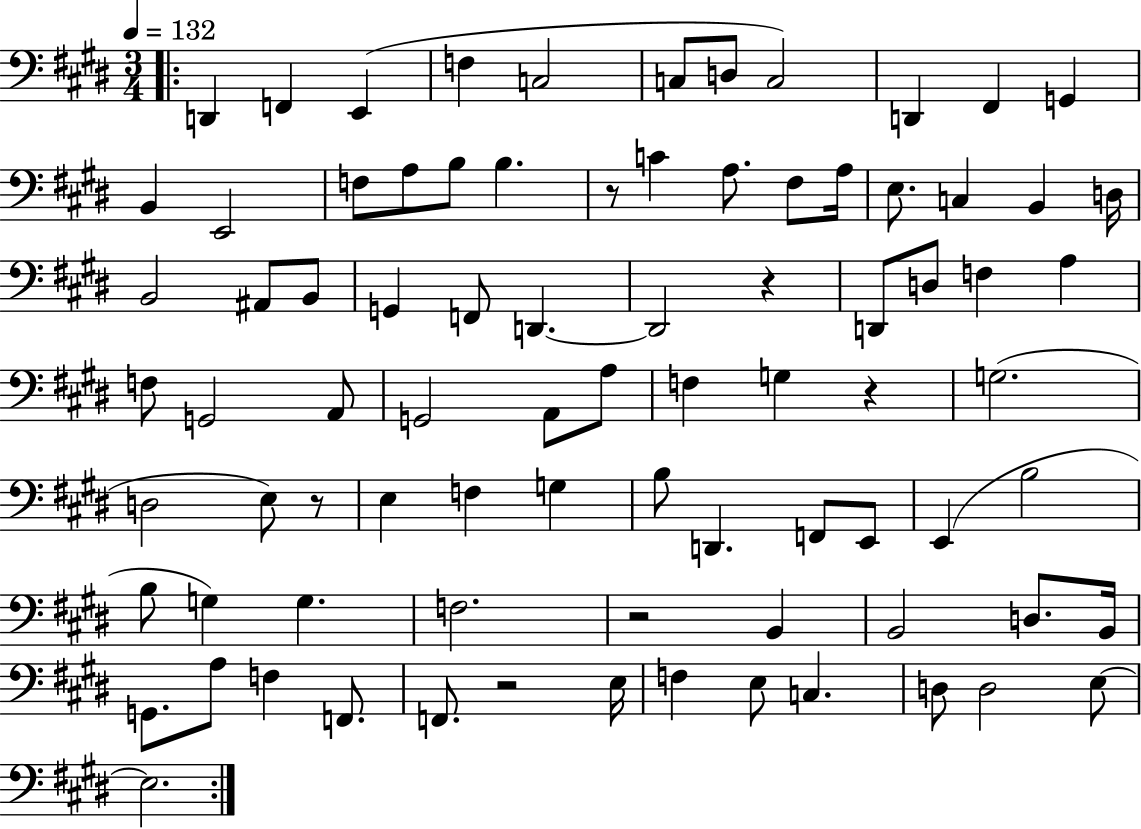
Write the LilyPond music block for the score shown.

{
  \clef bass
  \numericTimeSignature
  \time 3/4
  \key e \major
  \tempo 4 = 132
  \repeat volta 2 { \bar ".|:" d,4 f,4 e,4( | f4 c2 | c8 d8 c2) | d,4 fis,4 g,4 | \break b,4 e,2 | f8 a8 b8 b4. | r8 c'4 a8. fis8 a16 | e8. c4 b,4 d16 | \break b,2 ais,8 b,8 | g,4 f,8 d,4.~ | d,2 r4 | d,8 d8 f4 a4 | \break f8 g,2 a,8 | g,2 a,8 a8 | f4 g4 r4 | g2.( | \break d2 e8) r8 | e4 f4 g4 | b8 d,4. f,8 e,8 | e,4( b2 | \break b8 g4) g4. | f2. | r2 b,4 | b,2 d8. b,16 | \break g,8. a8 f4 f,8. | f,8. r2 e16 | f4 e8 c4. | d8 d2 e8~ | \break e2. | }
}